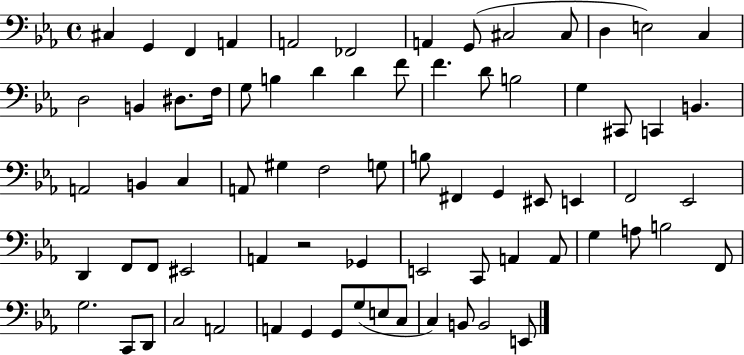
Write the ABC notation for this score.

X:1
T:
M:C
L:1/8
K:Eb clef=bass
^C,2 G,,2 F,,2 =A,,2 | =A,,4 _F,,4 | =A,,2 (G,, ^C,4 ^C, | D,2 =E,4) C,2 |
D,4 =B,,2 ^D,3/2 F,/2 | G, =B,2 D2 D2 F | F3 D =B,4 | G,2 ^C,, =C,,2 =B,,3 |
=A,,4 =B,,2 C,2 | =A,, ^G,2 F,4 =G, | =B, ^F,,2 G,,2 ^E,, =E,,2 | F,,4 E,,4 |
D,,2 F,, F,, ^E,,4 | =A,,2 z4 _G,,2 | =E,,4 C,, =A,,2 =A,, | G,2 =A, =B,4 F,, |
G,6 C,, D,, | C,4 =A,,4 | =A,,2 G,,2 G,, (G, =E, C, | C,2) =B,, =B,,4 =E,, |]